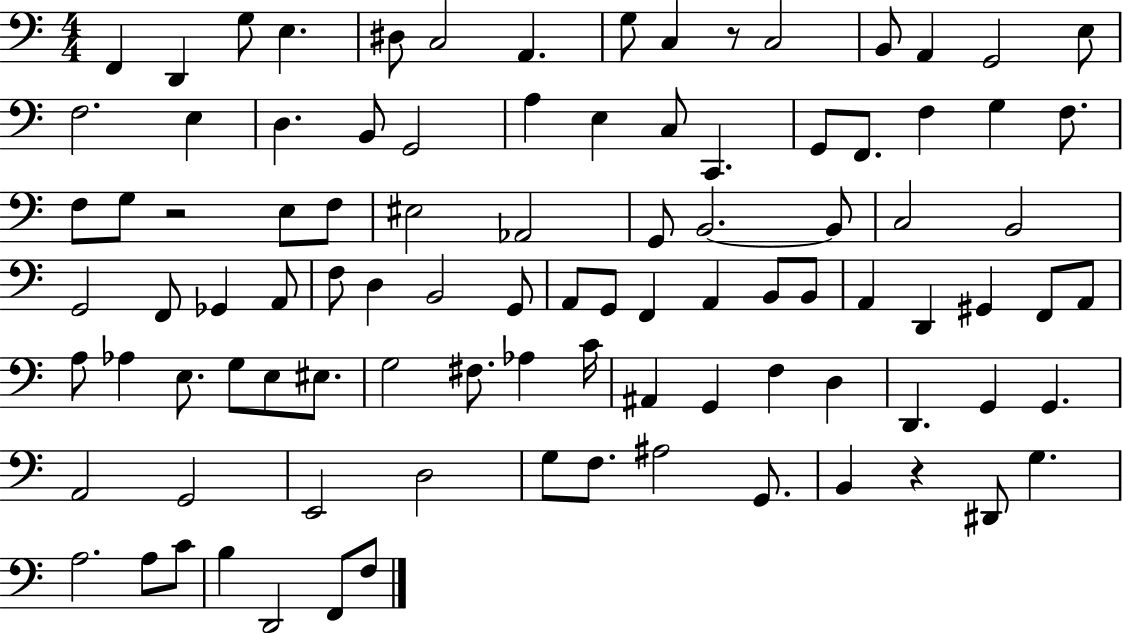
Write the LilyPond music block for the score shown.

{
  \clef bass
  \numericTimeSignature
  \time 4/4
  \key c \major
  f,4 d,4 g8 e4. | dis8 c2 a,4. | g8 c4 r8 c2 | b,8 a,4 g,2 e8 | \break f2. e4 | d4. b,8 g,2 | a4 e4 c8 c,4. | g,8 f,8. f4 g4 f8. | \break f8 g8 r2 e8 f8 | eis2 aes,2 | g,8 b,2.~ b,8 | c2 b,2 | \break g,2 f,8 ges,4 a,8 | f8 d4 b,2 g,8 | a,8 g,8 f,4 a,4 b,8 b,8 | a,4 d,4 gis,4 f,8 a,8 | \break a8 aes4 e8. g8 e8 eis8. | g2 fis8. aes4 c'16 | ais,4 g,4 f4 d4 | d,4. g,4 g,4. | \break a,2 g,2 | e,2 d2 | g8 f8. ais2 g,8. | b,4 r4 dis,8 g4. | \break a2. a8 c'8 | b4 d,2 f,8 f8 | \bar "|."
}